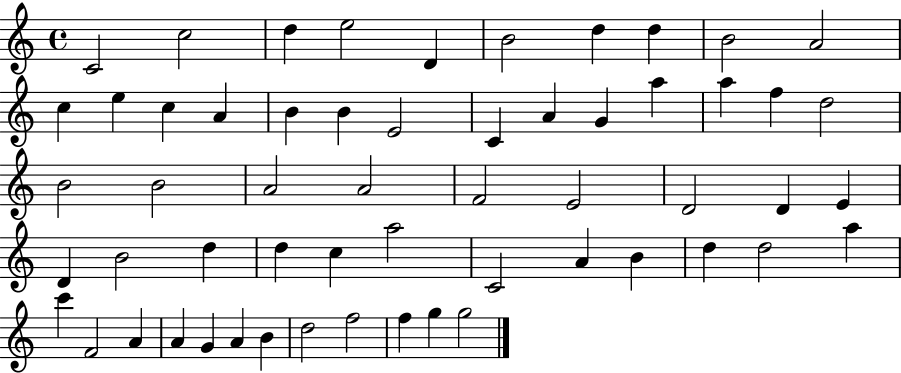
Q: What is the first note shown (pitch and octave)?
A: C4